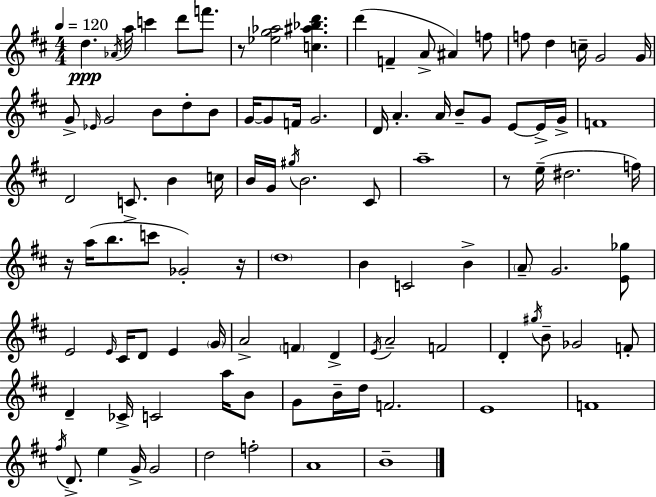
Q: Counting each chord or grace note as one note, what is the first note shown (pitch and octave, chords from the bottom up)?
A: D5